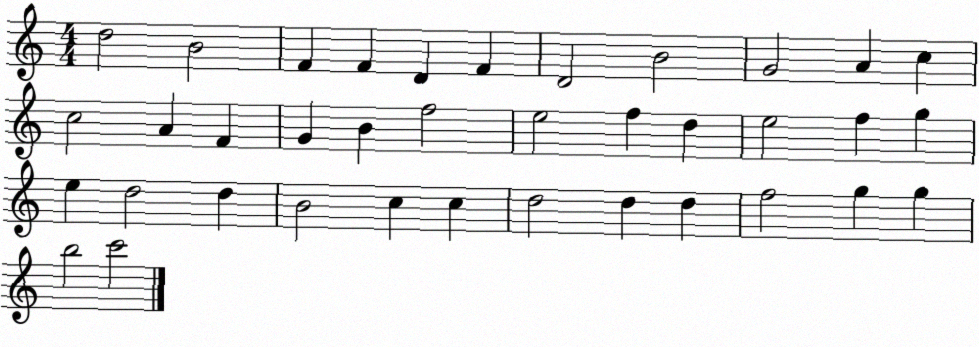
X:1
T:
M:4/4
L:1/8
K:C
d4 B4 | F2 F2 D2 F2 | D4 B4 | G4 A2 c2 |
c4 A2 F2 | G2 B2 f4 | e4 f2 d2 | e4 f2 g2 |
e2 d4 d2 | B4 c2 c2 | d4 d2 d2 | f4 g2 g2 |
b4 c'4 |]